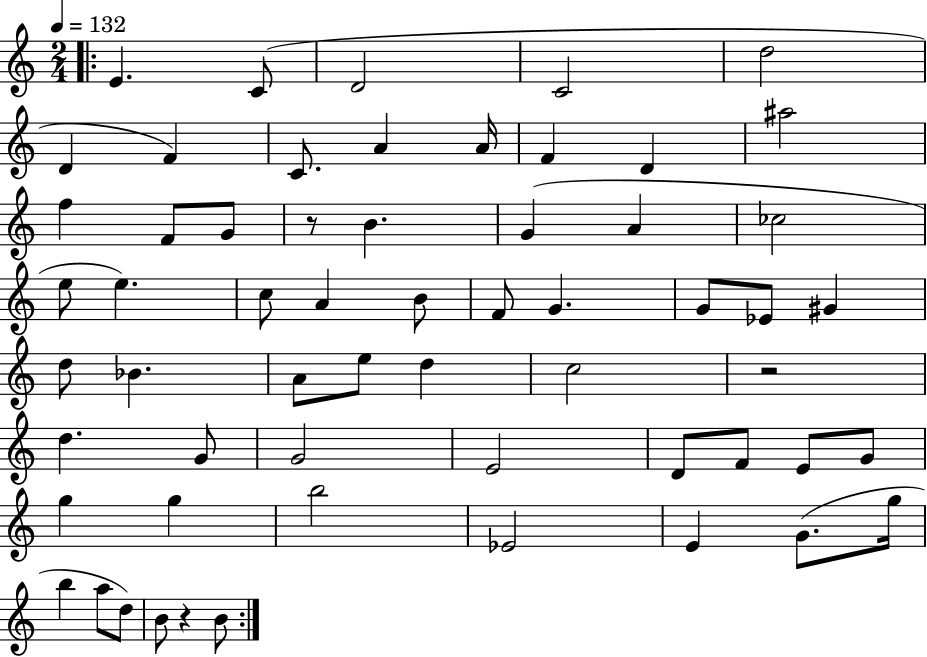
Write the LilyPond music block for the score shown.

{
  \clef treble
  \numericTimeSignature
  \time 2/4
  \key c \major
  \tempo 4 = 132
  \repeat volta 2 { \bar ".|:" e'4. c'8( | d'2 | c'2 | d''2 | \break d'4 f'4) | c'8. a'4 a'16 | f'4 d'4 | ais''2 | \break f''4 f'8 g'8 | r8 b'4. | g'4( a'4 | ces''2 | \break e''8 e''4.) | c''8 a'4 b'8 | f'8 g'4. | g'8 ees'8 gis'4 | \break d''8 bes'4. | a'8 e''8 d''4 | c''2 | r2 | \break d''4. g'8 | g'2 | e'2 | d'8 f'8 e'8 g'8 | \break g''4 g''4 | b''2 | ees'2 | e'4 g'8.( g''16 | \break b''4 a''8 d''8) | b'8 r4 b'8 | }
}